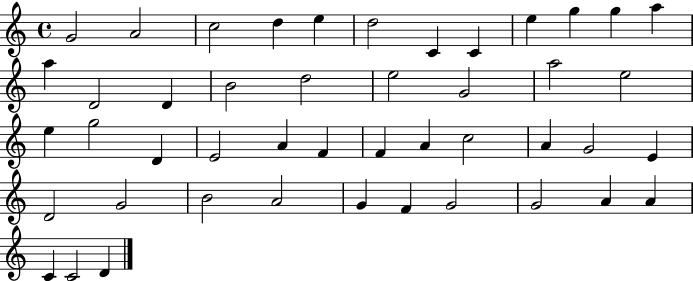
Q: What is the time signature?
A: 4/4